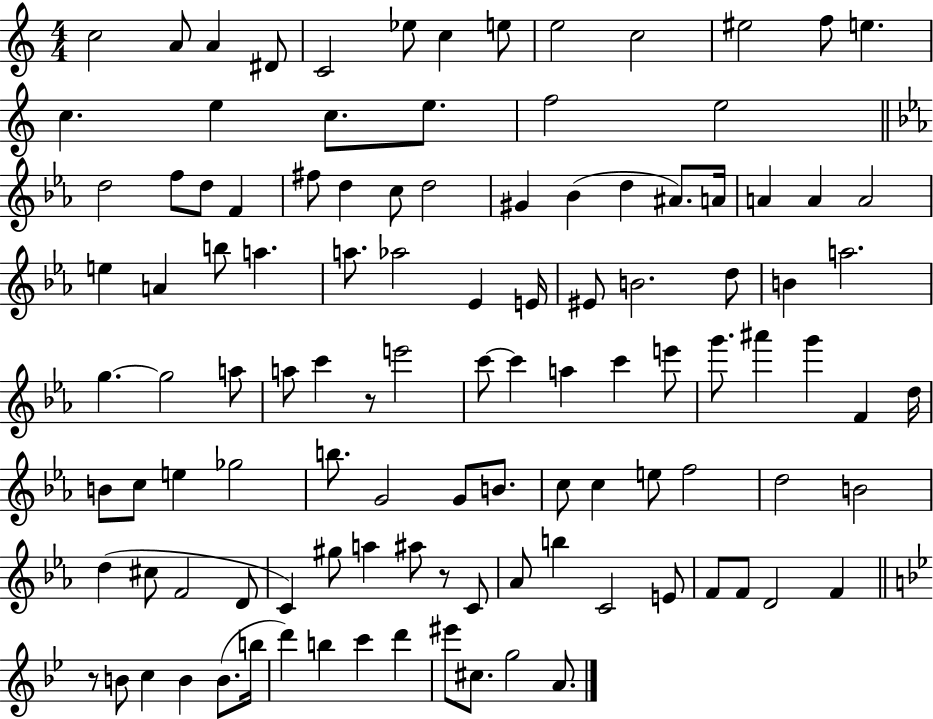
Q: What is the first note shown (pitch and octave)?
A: C5